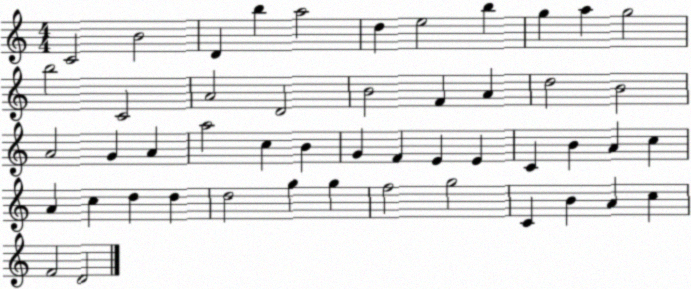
X:1
T:
M:4/4
L:1/8
K:C
C4 B4 | D2 b2 a4 | d2 e4 b2 | g2 a2 g4 |
b4 C4 | A4 D4 | B4 F2 A2 | d4 B4 |
A4 G2 A2 | a4 c2 B2 | G2 F2 E2 E2 | C2 B2 A2 c2 |
A2 c2 d2 d2 | d4 g2 g2 | f4 g4 | C2 B2 A2 c2 |
F4 D4 |]